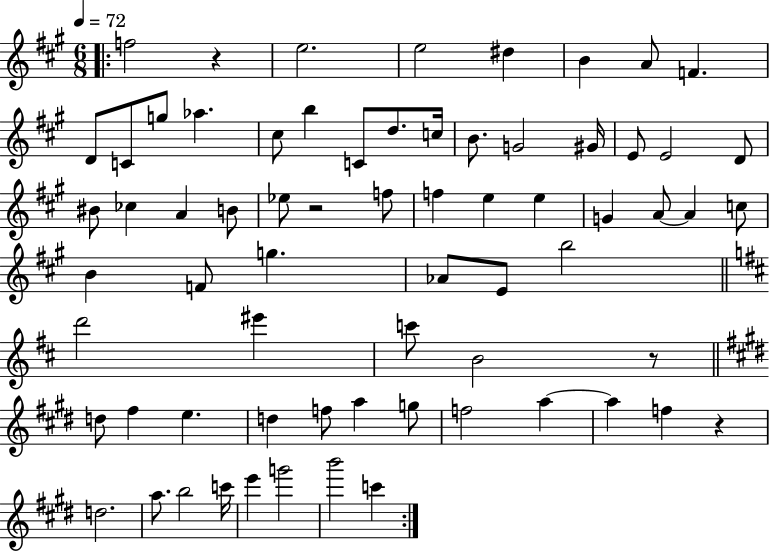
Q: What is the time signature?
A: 6/8